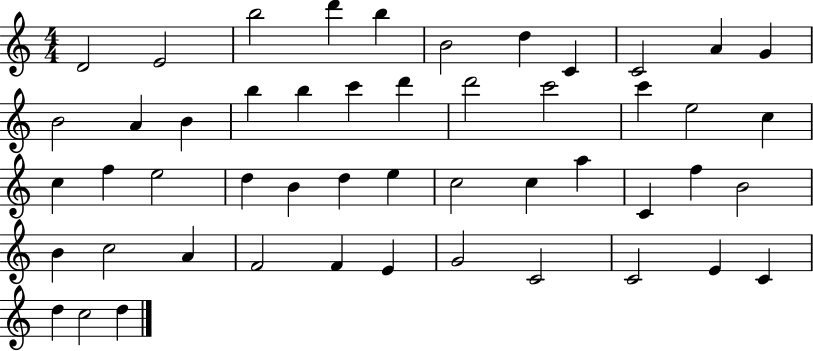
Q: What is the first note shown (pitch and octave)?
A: D4